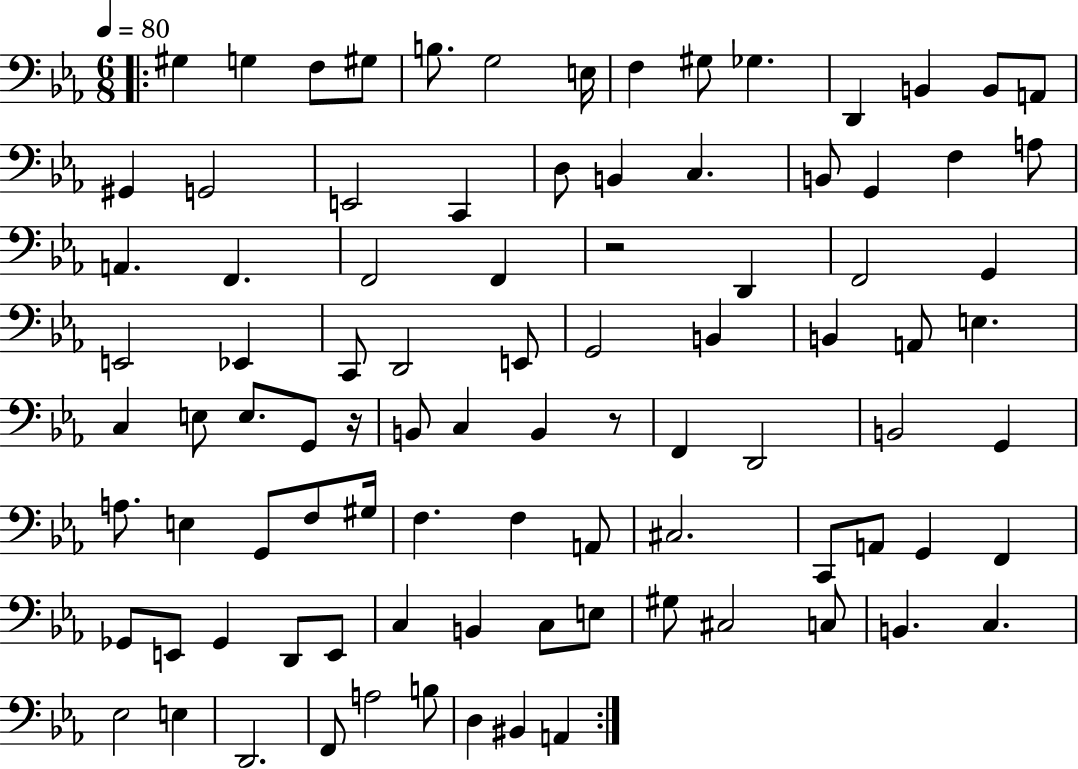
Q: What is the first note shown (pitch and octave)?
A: G#3